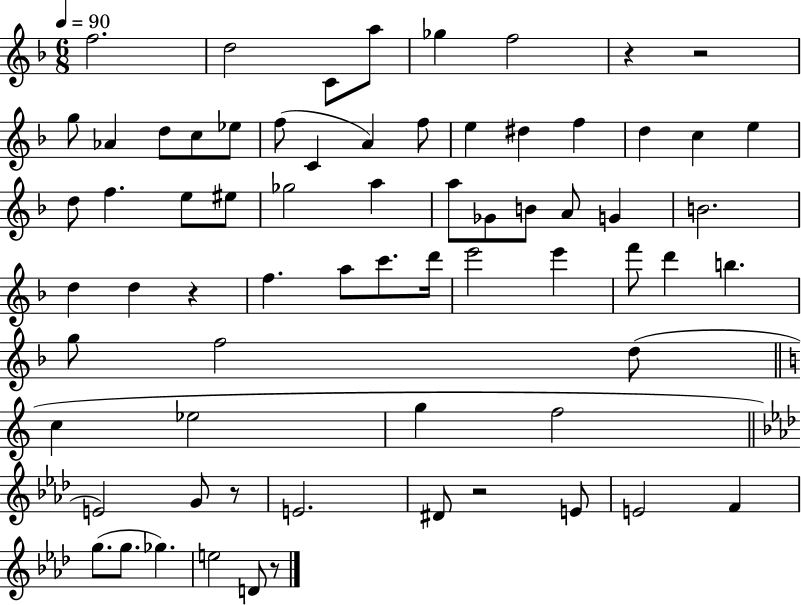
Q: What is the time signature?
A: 6/8